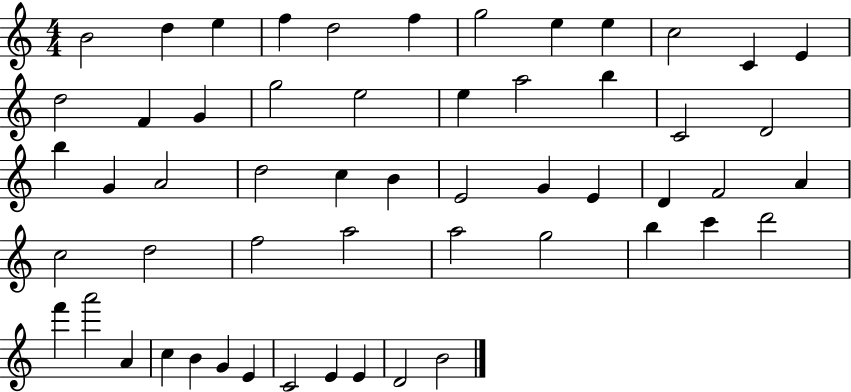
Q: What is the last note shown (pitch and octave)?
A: B4